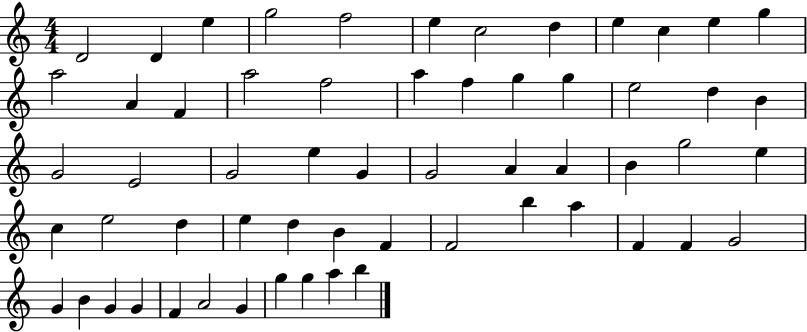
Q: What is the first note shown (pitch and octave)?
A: D4